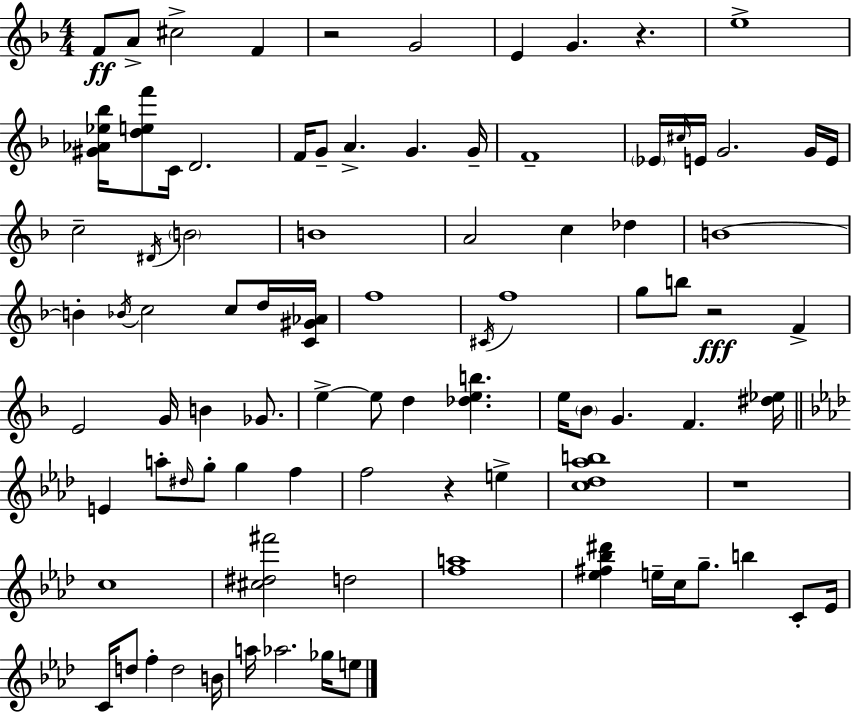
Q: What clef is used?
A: treble